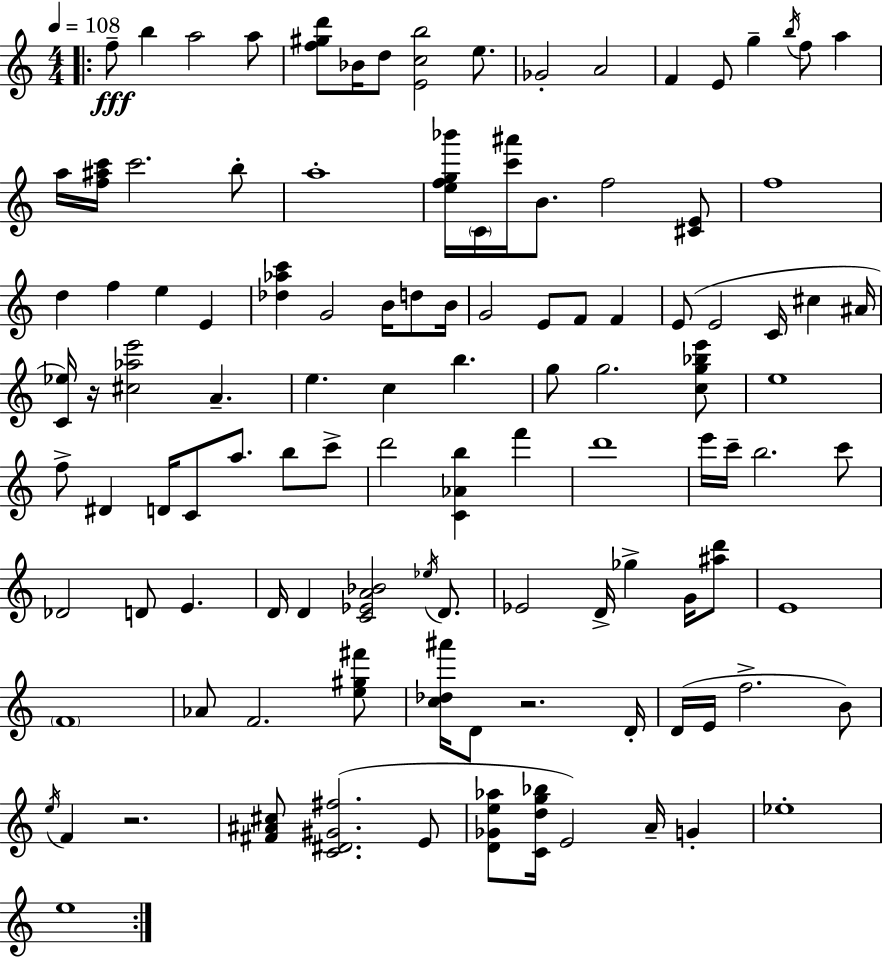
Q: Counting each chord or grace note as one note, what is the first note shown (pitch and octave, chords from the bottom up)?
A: F5